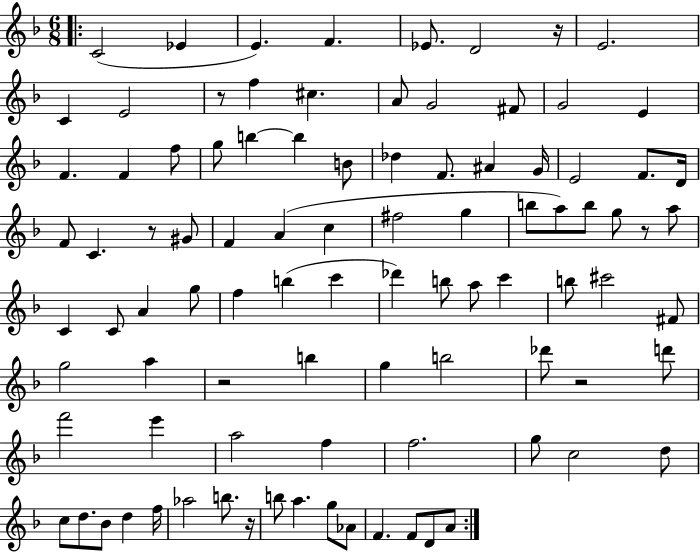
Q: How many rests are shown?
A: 7